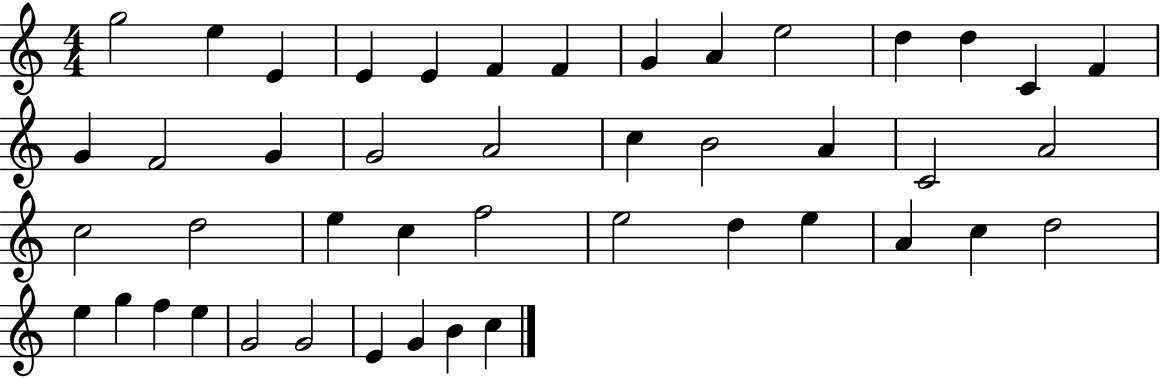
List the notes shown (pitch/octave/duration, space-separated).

G5/h E5/q E4/q E4/q E4/q F4/q F4/q G4/q A4/q E5/h D5/q D5/q C4/q F4/q G4/q F4/h G4/q G4/h A4/h C5/q B4/h A4/q C4/h A4/h C5/h D5/h E5/q C5/q F5/h E5/h D5/q E5/q A4/q C5/q D5/h E5/q G5/q F5/q E5/q G4/h G4/h E4/q G4/q B4/q C5/q